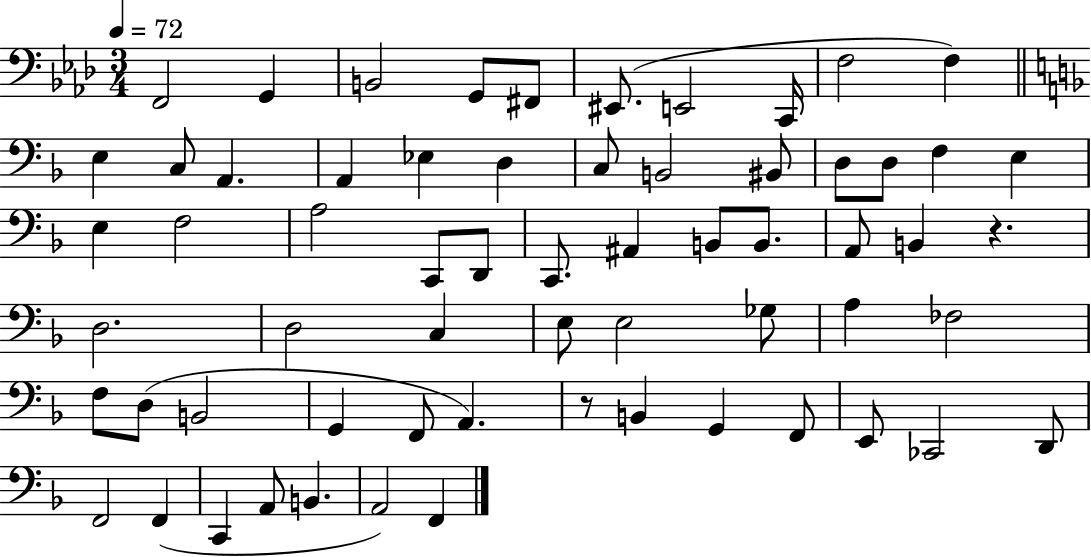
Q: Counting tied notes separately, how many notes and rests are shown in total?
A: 63